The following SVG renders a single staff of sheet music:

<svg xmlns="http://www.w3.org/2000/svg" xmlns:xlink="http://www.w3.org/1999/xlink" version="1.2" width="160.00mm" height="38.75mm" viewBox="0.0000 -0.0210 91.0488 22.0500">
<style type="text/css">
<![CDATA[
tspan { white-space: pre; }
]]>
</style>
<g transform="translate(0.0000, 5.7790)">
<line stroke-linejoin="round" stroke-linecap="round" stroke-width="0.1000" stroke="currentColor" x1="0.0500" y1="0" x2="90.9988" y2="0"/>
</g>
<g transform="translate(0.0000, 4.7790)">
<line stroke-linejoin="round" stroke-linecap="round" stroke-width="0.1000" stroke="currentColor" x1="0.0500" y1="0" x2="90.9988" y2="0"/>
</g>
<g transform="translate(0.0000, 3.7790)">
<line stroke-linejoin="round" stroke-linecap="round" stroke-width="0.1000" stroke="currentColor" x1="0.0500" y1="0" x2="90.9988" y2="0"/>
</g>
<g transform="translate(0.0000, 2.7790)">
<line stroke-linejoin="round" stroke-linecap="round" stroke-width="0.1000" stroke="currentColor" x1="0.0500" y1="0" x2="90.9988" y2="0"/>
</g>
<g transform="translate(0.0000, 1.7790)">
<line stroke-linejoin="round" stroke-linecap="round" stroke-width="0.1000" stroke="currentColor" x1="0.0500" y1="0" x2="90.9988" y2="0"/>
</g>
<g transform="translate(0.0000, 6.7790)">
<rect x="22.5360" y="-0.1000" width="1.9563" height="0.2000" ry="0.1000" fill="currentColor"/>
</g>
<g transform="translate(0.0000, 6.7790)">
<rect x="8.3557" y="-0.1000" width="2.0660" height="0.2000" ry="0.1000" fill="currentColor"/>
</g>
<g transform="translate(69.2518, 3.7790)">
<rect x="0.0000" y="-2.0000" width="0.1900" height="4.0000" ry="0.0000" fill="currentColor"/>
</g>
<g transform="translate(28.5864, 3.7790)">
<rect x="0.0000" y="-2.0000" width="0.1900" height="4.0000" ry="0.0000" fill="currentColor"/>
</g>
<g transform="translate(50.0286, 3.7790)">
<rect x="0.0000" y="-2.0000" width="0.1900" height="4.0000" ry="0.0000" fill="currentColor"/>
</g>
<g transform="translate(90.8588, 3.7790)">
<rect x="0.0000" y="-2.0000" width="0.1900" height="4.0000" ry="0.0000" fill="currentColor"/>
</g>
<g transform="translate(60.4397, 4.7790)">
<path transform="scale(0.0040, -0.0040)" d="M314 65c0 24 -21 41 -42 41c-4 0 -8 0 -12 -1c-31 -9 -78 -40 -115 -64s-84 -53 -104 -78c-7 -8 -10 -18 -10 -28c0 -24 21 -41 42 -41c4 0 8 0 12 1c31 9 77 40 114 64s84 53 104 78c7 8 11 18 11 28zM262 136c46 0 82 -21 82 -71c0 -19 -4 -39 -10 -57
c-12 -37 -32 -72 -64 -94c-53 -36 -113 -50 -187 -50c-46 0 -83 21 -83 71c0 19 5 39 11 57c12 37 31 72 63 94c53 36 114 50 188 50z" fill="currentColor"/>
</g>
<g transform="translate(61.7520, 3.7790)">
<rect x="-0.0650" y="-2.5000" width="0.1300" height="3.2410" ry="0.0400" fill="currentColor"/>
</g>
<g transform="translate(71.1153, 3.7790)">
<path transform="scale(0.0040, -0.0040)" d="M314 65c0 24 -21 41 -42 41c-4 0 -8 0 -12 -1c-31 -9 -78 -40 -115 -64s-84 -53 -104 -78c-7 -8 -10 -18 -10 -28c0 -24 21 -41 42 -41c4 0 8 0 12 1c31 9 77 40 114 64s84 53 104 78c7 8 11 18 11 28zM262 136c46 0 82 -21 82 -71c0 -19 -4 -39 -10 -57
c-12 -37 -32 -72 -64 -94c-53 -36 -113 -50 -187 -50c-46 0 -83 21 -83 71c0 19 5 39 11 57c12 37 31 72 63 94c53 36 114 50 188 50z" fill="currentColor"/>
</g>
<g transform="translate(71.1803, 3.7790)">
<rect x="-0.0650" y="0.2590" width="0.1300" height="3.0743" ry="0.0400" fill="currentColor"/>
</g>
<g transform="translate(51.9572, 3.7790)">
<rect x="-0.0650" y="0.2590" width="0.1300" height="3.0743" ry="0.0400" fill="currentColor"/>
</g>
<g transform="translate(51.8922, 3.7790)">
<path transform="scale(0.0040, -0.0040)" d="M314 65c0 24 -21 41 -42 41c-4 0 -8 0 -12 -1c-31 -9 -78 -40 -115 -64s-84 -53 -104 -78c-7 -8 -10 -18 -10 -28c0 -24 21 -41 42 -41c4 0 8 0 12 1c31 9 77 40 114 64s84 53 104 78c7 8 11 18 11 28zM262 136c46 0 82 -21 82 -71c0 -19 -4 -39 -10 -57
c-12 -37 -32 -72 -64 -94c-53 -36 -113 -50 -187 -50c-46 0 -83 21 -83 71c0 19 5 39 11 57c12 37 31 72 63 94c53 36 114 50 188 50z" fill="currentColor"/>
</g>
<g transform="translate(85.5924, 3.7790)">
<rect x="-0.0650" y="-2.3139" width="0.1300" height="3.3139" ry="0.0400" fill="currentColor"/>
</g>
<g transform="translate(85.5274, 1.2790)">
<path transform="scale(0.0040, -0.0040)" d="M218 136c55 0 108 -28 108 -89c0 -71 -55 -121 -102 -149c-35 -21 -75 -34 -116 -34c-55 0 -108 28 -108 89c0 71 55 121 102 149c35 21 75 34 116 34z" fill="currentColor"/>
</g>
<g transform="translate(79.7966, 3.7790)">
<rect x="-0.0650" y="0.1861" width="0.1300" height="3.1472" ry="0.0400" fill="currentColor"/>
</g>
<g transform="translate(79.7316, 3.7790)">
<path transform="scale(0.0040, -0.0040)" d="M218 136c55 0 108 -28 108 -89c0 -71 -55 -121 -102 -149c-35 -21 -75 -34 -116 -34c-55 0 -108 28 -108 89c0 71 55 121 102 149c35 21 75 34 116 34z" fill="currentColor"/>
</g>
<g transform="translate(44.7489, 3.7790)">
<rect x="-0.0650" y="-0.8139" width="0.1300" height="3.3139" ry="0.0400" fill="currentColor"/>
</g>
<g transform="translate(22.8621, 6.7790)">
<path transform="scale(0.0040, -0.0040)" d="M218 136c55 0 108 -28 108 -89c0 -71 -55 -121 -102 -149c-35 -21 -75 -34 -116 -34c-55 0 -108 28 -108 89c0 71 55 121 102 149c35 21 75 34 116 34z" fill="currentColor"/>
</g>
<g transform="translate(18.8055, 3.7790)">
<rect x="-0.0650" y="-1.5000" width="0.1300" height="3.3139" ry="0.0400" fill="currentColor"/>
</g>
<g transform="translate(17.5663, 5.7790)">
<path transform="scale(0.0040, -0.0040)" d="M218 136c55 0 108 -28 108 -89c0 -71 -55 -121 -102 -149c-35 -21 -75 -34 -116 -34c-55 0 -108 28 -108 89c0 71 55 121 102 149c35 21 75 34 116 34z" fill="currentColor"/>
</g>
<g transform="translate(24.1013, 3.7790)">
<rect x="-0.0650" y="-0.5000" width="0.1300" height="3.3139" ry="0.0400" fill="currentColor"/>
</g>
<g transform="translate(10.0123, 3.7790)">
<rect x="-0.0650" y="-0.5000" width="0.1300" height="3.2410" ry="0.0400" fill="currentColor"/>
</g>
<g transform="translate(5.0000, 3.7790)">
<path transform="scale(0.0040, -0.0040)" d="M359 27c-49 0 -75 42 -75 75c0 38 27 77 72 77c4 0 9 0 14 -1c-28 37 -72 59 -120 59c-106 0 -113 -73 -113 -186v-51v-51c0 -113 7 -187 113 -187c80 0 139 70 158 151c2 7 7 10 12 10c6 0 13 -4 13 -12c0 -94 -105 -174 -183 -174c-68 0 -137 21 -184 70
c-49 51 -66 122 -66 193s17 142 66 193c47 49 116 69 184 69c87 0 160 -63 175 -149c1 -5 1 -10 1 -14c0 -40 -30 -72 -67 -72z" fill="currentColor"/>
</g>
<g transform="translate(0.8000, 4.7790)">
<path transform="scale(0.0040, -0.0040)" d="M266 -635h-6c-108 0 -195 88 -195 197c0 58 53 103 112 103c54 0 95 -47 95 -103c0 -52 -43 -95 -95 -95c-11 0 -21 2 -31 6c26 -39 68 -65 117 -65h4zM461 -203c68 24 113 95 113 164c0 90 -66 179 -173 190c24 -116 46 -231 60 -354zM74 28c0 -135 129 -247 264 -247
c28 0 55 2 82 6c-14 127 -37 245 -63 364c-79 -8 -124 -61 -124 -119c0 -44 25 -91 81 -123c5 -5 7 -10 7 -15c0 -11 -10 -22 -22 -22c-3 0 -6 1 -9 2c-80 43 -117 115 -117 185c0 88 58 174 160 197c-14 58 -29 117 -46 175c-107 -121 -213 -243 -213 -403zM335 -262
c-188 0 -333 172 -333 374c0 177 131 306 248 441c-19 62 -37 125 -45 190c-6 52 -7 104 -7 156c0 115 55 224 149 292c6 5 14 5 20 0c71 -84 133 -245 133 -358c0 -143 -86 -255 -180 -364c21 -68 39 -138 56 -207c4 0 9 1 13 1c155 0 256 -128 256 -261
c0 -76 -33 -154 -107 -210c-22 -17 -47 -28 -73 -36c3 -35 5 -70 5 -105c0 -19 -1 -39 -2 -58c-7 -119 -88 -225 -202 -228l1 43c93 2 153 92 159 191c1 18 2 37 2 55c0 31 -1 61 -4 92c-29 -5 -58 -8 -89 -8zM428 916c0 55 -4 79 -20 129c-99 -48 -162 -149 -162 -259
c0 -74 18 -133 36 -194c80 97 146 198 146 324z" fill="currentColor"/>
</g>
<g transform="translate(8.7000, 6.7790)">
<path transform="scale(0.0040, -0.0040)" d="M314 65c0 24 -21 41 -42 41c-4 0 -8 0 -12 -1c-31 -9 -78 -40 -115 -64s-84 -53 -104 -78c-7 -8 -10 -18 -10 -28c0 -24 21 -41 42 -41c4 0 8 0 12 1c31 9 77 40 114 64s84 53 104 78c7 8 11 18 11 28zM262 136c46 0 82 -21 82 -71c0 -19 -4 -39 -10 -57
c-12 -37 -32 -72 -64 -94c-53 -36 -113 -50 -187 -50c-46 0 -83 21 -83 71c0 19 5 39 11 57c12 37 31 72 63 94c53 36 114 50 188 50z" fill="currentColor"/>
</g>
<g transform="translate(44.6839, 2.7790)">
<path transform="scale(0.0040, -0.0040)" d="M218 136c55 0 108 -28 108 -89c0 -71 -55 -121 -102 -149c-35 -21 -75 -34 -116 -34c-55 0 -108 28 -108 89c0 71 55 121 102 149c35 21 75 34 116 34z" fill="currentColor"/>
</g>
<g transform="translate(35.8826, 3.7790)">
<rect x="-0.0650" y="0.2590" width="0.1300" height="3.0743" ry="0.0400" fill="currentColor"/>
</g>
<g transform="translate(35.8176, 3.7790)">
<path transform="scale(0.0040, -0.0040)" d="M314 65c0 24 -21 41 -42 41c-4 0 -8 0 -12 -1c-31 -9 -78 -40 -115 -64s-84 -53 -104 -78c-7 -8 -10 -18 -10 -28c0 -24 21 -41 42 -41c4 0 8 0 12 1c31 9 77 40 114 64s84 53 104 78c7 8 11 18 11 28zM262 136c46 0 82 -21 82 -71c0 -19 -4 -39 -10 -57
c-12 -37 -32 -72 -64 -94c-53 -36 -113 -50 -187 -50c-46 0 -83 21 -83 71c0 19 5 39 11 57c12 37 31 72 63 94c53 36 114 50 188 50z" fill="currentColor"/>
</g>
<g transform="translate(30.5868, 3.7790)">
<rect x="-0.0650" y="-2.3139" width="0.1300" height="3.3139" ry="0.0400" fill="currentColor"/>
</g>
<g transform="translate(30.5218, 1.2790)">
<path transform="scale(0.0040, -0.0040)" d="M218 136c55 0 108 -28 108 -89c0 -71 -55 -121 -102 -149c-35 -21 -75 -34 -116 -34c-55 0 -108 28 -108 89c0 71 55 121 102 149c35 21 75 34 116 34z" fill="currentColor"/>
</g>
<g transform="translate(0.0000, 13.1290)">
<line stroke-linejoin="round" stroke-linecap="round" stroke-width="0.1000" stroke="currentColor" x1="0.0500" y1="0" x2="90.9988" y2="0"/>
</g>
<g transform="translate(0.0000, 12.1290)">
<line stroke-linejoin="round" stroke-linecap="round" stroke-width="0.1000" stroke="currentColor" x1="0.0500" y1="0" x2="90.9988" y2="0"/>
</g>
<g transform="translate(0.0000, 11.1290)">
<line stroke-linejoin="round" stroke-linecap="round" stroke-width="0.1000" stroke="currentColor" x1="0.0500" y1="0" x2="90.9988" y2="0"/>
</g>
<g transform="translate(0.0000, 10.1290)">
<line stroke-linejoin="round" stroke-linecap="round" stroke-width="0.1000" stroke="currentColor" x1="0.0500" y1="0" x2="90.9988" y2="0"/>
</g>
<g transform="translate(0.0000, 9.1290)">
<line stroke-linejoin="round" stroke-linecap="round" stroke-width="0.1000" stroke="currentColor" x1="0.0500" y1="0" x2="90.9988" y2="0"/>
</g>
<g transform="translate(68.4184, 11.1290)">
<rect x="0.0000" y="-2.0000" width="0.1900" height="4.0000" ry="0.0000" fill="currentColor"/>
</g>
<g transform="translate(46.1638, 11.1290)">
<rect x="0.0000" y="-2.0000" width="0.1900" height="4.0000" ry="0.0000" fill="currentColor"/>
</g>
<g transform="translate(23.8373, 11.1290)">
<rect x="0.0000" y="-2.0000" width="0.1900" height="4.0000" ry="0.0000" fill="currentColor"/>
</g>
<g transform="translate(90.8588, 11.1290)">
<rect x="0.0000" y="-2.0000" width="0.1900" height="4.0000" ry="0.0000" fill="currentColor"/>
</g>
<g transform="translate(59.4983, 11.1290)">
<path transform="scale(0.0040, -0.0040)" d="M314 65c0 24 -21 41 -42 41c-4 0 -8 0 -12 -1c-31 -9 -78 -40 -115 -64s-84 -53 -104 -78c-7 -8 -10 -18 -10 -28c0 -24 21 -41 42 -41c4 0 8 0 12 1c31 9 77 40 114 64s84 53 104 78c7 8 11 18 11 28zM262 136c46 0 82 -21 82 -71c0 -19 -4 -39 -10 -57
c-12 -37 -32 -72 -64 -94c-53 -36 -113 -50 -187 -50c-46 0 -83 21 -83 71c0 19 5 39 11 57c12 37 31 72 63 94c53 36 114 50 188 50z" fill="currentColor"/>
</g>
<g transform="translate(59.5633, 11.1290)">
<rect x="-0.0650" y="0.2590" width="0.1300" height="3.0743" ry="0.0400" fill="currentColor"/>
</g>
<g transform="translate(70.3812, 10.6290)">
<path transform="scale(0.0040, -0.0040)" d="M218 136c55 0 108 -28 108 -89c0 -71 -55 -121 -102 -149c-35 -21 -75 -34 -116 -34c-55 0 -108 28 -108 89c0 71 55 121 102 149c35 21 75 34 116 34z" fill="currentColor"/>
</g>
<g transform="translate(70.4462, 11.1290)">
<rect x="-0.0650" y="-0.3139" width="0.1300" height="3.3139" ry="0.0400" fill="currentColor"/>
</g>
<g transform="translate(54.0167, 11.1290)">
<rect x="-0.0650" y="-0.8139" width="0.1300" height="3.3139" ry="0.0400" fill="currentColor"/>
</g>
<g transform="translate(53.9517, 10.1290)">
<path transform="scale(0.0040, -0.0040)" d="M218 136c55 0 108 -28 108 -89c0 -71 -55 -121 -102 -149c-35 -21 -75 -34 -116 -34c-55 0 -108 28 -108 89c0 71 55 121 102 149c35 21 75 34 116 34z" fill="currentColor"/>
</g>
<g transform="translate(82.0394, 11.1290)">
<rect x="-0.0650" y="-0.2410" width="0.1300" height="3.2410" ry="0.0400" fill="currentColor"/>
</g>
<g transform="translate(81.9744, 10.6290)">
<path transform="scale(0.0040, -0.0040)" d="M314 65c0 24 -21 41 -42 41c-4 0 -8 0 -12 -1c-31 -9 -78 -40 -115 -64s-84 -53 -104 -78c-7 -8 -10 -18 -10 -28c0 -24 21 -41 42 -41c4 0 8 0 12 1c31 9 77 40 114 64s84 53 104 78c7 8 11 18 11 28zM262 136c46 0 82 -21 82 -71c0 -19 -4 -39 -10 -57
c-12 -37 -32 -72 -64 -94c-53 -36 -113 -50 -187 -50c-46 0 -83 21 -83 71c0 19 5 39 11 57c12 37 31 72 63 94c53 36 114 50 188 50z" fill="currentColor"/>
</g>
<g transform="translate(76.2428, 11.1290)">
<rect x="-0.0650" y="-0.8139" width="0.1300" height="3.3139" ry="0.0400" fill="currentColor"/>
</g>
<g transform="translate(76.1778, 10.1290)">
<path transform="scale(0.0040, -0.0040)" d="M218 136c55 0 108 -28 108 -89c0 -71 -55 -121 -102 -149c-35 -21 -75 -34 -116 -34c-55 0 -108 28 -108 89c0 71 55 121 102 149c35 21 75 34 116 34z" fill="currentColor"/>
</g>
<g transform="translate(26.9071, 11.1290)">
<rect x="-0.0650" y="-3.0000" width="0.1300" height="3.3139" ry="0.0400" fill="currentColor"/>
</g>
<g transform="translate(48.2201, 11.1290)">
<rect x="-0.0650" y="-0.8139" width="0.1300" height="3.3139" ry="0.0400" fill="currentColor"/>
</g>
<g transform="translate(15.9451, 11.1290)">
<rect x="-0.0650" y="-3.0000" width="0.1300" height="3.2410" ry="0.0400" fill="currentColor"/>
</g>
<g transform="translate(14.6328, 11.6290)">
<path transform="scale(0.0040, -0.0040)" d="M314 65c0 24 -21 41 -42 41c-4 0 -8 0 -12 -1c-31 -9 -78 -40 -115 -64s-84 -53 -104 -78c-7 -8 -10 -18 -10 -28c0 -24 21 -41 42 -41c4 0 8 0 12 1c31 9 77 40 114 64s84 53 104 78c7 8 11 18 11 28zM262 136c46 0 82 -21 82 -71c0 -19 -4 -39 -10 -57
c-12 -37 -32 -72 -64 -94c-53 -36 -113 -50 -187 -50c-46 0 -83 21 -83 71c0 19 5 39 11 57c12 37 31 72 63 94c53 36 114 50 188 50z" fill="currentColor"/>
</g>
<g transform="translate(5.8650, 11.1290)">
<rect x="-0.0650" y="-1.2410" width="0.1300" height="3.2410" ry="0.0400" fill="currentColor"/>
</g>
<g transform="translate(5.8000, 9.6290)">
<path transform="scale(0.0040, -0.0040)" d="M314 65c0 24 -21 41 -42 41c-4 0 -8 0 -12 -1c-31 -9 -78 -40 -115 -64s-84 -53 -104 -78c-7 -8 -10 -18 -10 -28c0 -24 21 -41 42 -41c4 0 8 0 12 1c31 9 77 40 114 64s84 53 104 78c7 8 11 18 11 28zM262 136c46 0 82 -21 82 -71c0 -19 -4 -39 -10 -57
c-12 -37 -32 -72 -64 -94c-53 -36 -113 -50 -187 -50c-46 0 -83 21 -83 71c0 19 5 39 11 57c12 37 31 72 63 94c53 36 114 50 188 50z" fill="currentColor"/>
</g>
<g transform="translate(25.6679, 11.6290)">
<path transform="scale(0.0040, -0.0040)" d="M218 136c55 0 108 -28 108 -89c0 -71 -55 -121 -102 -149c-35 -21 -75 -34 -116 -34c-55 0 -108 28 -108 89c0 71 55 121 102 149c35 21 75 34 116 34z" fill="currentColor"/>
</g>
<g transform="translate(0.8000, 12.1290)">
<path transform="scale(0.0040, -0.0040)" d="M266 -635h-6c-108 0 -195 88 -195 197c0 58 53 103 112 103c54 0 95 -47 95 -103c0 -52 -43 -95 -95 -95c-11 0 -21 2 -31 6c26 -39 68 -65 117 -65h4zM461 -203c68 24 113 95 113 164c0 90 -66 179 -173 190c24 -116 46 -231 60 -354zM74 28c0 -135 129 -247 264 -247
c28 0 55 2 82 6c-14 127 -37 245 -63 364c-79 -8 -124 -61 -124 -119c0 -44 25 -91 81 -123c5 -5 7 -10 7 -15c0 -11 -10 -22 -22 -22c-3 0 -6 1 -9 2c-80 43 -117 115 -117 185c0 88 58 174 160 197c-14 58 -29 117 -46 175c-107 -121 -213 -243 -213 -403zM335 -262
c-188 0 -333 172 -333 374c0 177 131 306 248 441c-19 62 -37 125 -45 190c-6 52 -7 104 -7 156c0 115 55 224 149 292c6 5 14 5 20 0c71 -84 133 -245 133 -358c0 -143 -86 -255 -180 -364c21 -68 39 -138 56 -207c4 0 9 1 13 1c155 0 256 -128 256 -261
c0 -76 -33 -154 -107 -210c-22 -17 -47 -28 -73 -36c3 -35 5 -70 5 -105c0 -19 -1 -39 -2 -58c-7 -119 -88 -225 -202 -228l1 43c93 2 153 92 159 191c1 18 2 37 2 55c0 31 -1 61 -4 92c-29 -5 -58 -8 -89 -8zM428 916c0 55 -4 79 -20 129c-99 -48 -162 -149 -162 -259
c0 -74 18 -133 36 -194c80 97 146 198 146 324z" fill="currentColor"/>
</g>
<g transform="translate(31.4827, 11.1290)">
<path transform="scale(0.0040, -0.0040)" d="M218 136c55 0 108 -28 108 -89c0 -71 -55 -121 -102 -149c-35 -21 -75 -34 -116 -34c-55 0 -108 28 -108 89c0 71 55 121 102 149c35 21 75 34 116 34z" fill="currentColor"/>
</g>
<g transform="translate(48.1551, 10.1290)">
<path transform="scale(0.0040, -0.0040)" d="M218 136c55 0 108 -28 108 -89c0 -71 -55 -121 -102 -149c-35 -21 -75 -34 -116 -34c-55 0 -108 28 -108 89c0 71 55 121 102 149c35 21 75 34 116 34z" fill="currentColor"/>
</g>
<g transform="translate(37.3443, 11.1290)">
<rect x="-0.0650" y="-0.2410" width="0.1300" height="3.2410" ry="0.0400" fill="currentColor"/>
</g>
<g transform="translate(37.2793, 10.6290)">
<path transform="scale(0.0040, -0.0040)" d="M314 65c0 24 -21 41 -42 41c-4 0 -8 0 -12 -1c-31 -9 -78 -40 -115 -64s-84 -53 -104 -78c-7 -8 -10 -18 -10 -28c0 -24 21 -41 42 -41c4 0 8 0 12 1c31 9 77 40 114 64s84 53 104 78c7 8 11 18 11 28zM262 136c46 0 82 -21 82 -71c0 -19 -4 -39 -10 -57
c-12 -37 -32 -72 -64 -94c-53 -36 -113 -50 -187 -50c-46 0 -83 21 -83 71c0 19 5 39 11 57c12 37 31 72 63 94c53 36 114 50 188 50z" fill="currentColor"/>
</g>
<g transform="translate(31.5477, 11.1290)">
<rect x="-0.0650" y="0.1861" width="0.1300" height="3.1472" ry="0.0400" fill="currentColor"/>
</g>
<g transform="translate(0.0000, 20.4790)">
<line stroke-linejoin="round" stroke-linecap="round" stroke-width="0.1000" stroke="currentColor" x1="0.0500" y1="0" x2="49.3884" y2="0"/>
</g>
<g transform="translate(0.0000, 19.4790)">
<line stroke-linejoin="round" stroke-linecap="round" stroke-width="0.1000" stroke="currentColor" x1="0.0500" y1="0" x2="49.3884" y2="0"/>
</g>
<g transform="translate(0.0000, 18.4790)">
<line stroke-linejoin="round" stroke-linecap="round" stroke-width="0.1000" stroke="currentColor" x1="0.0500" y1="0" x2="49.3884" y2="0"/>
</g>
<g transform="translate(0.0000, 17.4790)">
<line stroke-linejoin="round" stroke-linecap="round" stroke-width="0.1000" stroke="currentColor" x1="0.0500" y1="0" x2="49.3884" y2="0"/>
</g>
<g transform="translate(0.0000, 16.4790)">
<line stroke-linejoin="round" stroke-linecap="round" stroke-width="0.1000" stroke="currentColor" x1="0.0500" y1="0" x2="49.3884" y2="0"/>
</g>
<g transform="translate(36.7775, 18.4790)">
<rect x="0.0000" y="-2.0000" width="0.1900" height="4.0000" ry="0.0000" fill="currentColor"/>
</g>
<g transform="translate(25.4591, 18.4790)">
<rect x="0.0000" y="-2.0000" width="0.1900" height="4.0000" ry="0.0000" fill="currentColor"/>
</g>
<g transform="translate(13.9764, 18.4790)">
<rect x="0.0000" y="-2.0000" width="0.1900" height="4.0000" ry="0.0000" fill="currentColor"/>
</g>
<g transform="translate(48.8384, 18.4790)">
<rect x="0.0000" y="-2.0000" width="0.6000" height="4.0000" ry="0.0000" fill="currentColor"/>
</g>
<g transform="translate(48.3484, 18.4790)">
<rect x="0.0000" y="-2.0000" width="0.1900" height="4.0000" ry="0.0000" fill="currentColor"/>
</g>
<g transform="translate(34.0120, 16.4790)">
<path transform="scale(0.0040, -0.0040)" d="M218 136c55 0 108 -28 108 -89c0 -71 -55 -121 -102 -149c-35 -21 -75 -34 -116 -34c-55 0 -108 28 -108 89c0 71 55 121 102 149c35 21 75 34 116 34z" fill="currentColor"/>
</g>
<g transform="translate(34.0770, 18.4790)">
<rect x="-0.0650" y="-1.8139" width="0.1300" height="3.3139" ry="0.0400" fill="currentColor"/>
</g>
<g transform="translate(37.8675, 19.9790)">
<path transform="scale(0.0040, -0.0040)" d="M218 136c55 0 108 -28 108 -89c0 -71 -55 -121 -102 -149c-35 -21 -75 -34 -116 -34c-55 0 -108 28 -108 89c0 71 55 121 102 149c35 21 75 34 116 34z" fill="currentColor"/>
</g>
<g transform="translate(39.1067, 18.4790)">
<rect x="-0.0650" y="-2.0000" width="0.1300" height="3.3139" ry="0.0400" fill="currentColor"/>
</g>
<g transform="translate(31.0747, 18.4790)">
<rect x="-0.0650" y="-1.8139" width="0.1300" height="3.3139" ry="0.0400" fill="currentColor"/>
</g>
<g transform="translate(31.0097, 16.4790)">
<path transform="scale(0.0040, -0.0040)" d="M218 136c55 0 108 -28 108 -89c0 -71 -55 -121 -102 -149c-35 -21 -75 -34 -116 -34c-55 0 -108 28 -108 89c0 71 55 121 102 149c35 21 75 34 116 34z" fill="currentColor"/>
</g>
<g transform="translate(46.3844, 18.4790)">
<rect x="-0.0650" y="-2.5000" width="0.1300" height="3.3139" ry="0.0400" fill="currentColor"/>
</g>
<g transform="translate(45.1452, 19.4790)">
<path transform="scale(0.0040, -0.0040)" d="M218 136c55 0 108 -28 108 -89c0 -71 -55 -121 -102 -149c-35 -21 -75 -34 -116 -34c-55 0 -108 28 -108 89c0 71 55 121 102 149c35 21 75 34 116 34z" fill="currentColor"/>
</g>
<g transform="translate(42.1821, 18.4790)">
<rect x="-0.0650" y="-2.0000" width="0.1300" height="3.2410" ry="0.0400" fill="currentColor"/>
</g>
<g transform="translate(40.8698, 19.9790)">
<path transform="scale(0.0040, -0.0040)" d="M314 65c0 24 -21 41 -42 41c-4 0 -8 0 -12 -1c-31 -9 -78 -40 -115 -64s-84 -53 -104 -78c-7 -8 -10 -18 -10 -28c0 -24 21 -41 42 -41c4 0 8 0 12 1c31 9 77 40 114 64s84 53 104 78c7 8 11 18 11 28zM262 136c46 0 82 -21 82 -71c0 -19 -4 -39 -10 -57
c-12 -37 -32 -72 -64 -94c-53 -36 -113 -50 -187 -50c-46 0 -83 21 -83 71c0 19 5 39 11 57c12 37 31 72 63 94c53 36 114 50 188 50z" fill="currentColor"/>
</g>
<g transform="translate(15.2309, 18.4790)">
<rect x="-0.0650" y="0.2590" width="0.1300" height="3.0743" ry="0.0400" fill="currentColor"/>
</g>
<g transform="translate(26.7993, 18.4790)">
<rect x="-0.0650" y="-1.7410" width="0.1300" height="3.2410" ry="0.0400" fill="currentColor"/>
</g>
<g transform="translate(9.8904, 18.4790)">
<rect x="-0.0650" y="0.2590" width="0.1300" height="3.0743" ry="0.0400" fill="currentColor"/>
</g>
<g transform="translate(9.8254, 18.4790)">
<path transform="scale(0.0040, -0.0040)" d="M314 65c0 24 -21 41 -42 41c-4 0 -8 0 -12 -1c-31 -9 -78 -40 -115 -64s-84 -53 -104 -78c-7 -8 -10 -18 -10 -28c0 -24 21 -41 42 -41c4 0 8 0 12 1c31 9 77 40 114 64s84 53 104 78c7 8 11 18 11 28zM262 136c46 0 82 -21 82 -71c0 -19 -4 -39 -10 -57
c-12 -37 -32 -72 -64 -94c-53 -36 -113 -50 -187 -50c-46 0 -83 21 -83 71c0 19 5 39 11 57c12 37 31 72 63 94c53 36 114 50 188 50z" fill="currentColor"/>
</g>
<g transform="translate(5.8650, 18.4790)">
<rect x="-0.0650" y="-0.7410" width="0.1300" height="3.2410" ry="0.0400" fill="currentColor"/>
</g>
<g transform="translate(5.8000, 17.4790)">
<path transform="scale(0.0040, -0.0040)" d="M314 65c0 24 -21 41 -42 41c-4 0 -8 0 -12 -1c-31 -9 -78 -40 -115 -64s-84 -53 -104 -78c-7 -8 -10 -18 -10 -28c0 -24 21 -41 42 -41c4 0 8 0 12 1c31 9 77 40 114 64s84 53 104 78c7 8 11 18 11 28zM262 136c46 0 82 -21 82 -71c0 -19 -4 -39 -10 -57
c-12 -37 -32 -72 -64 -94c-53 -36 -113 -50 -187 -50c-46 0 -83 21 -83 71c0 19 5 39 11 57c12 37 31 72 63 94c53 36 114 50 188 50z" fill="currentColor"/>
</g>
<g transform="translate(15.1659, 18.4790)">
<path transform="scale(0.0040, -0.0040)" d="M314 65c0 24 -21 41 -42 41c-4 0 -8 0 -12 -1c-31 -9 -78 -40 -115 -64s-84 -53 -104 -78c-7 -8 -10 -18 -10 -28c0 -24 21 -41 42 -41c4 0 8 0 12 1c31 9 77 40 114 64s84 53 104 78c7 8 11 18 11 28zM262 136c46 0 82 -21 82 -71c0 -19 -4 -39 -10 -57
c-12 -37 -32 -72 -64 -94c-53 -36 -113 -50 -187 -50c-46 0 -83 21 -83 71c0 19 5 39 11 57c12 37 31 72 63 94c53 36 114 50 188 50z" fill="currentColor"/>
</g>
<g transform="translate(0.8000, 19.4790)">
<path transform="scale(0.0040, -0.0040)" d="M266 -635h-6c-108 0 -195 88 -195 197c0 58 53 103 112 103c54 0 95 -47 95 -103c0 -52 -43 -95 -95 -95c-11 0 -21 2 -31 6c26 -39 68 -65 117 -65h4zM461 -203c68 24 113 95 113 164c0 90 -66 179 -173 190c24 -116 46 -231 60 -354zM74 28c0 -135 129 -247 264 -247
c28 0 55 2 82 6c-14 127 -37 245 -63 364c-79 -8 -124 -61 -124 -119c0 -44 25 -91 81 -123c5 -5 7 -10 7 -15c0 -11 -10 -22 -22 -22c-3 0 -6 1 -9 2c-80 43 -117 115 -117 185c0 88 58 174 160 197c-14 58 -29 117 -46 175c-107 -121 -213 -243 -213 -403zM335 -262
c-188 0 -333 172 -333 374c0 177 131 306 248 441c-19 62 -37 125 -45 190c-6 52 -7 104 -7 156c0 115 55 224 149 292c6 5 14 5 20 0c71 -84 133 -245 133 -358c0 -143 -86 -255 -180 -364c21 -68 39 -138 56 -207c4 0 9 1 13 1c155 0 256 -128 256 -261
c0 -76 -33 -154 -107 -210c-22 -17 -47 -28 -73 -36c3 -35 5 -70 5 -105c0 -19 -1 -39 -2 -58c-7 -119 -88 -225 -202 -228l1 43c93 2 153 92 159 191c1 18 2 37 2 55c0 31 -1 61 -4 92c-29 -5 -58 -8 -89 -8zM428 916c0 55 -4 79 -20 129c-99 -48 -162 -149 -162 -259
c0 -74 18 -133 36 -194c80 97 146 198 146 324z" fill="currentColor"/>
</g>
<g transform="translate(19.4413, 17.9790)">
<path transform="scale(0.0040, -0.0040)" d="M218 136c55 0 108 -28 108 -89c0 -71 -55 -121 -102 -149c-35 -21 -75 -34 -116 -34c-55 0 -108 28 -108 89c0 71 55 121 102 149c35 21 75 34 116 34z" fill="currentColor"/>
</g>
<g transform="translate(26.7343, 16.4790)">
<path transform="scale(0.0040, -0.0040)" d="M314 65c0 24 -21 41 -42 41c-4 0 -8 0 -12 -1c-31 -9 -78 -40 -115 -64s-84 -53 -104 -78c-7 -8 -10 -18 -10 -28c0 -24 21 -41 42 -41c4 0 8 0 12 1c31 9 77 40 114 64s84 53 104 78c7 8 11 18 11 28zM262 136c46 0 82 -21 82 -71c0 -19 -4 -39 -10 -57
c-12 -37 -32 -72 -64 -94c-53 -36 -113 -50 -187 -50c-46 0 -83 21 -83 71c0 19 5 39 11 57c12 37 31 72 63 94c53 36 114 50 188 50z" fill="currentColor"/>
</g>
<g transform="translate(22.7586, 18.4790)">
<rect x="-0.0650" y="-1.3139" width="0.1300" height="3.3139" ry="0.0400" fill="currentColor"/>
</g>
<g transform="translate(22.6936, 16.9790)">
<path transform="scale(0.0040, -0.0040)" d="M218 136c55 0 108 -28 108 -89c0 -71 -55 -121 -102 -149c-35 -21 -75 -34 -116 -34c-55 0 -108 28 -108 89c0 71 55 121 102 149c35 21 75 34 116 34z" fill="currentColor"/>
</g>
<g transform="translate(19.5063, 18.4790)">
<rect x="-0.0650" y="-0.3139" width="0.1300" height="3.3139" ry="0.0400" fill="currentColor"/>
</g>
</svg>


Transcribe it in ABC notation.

X:1
T:
M:C
L:1/8
K:C
C4 E2 C2 | g2 B4 d2 | B4 G4 | B4 B2 g2 |
e4 A4 | A2 B2 c4 | d2 d2 B4 | c2 d2 c4 |
d4 B4 | B4 c2 e2 | f4 f2 f2 | F2 F4 G2 |]